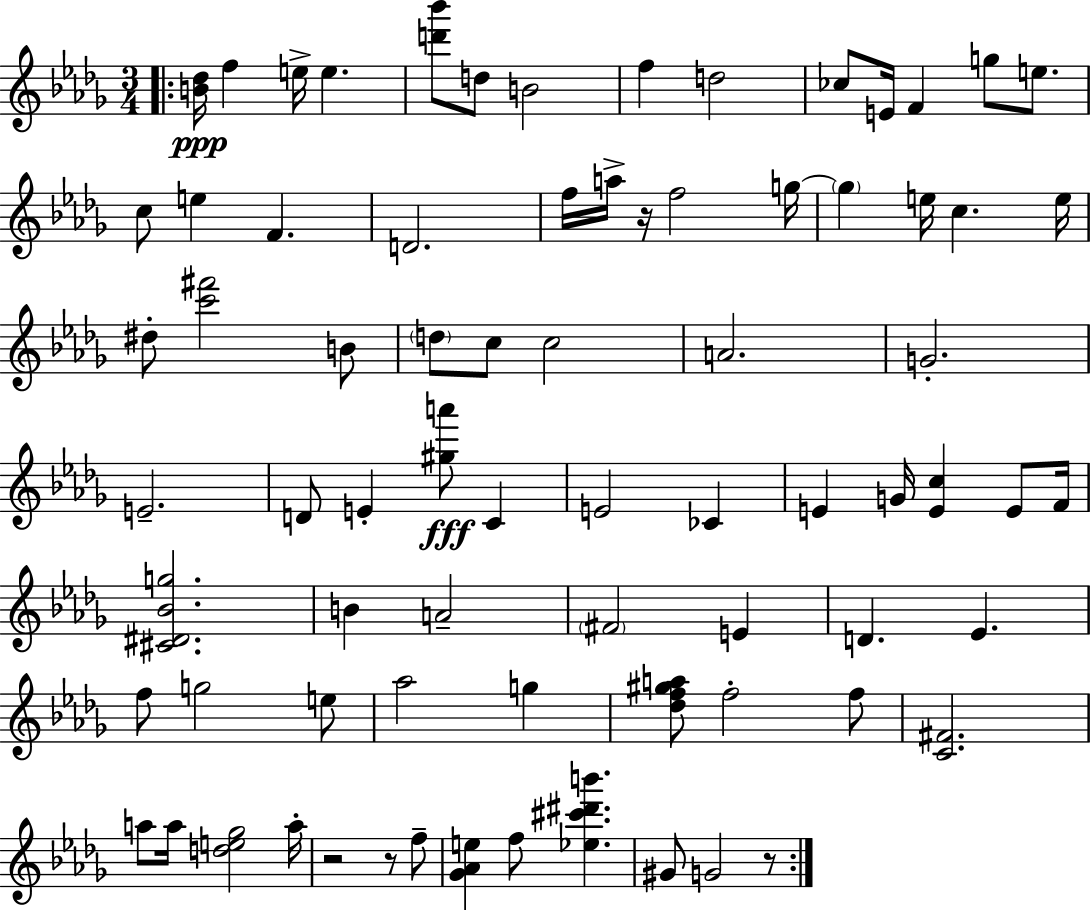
[B4,Db5]/s F5/q E5/s E5/q. [D6,Bb6]/e D5/e B4/h F5/q D5/h Cb5/e E4/s F4/q G5/e E5/e. C5/e E5/q F4/q. D4/h. F5/s A5/s R/s F5/h G5/s G5/q E5/s C5/q. E5/s D#5/e [C6,F#6]/h B4/e D5/e C5/e C5/h A4/h. G4/h. E4/h. D4/e E4/q [G#5,A6]/e C4/q E4/h Cb4/q E4/q G4/s [E4,C5]/q E4/e F4/s [C#4,D#4,Bb4,G5]/h. B4/q A4/h F#4/h E4/q D4/q. Eb4/q. F5/e G5/h E5/e Ab5/h G5/q [Db5,F5,G#5,A5]/e F5/h F5/e [C4,F#4]/h. A5/e A5/s [D5,E5,Gb5]/h A5/s R/h R/e F5/e [Gb4,Ab4,E5]/q F5/e [Eb5,C#6,D#6,B6]/q. G#4/e G4/h R/e